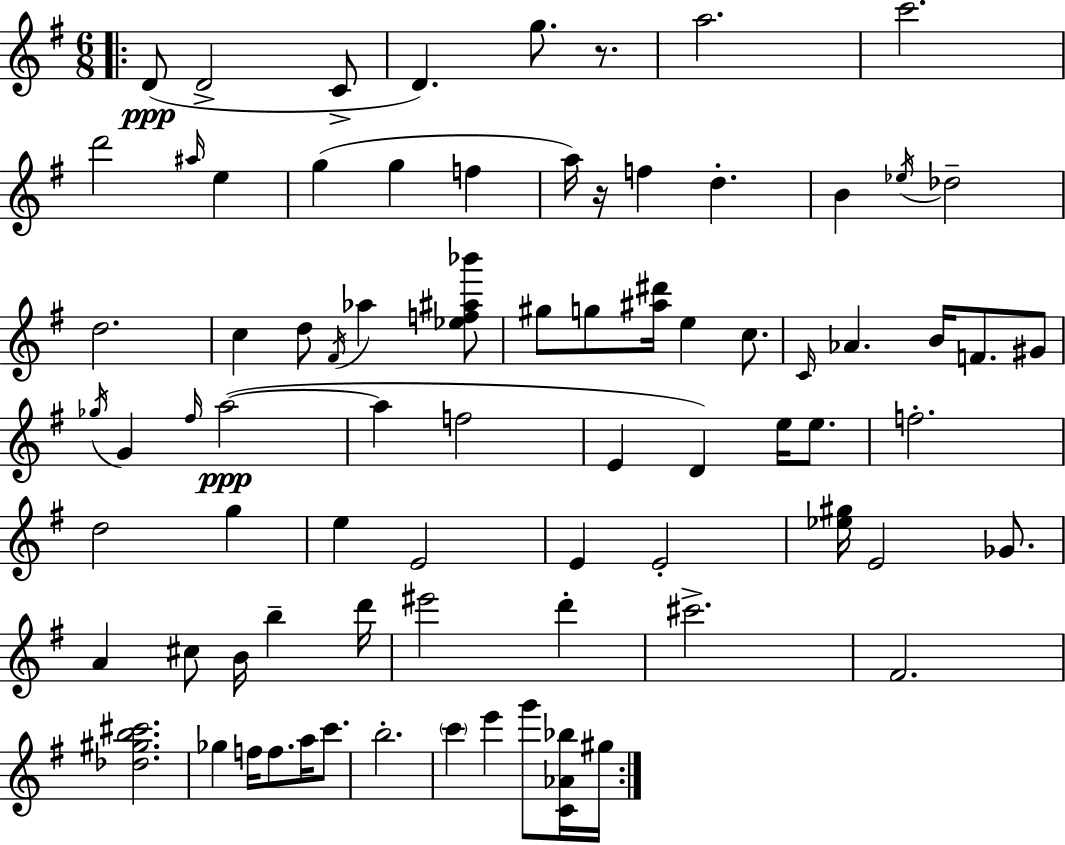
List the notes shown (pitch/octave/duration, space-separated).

D4/e D4/h C4/e D4/q. G5/e. R/e. A5/h. C6/h. D6/h {A#5/s} E5/q G5/q G5/q F5/q A5/s R/s F5/q D5/q. B4/q {Eb5/s} Db5/h D5/h. C5/q D5/e {F#4/s} Ab5/q [Eb5,F5,A#5,Bb6]/e G#5/e G5/e [A#5,D#6]/s E5/q C5/e. {C4/s} Ab4/q. B4/s F4/e. G#4/e {Gb5/s} G4/q {F#5/s} A5/h A5/q F5/h E4/q D4/q E5/s E5/e. F5/h. D5/h G5/q E5/q E4/h E4/q E4/h [Eb5,G#5]/s E4/h Gb4/e. A4/q C#5/e B4/s B5/q D6/s E#6/h D6/q C#6/h. F#4/h. [Db5,G#5,B5,C#6]/h. Gb5/q F5/s F5/e. A5/s C6/e. B5/h. C6/q E6/q G6/e [C4,Ab4,Bb5]/s G#5/s